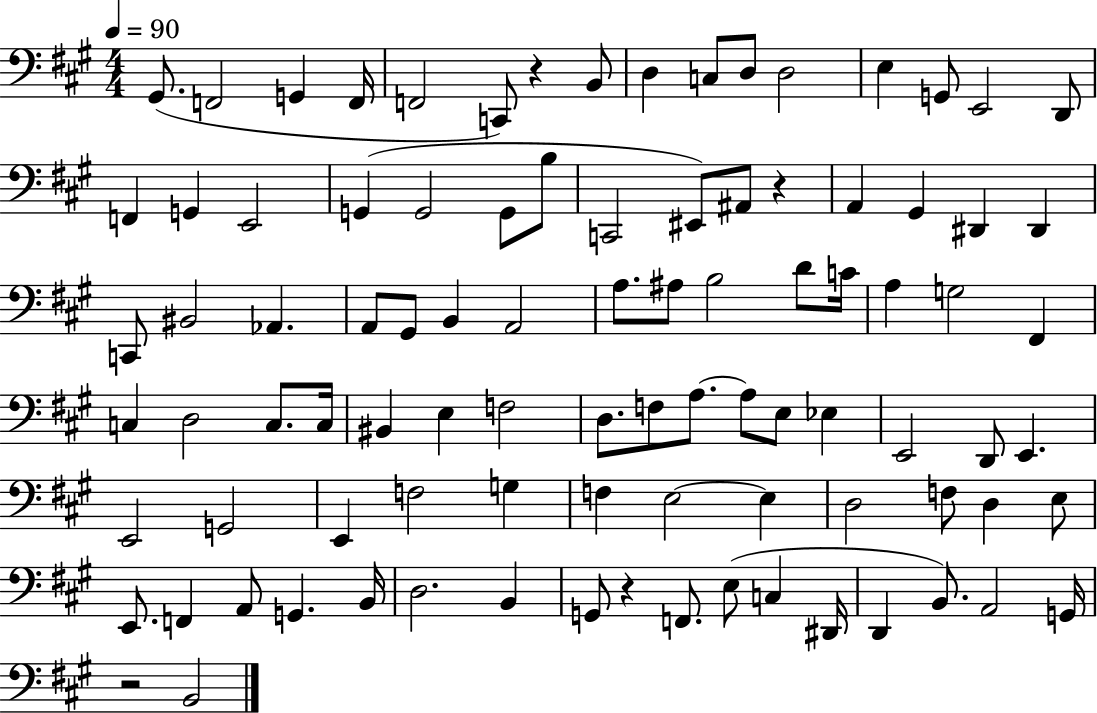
{
  \clef bass
  \numericTimeSignature
  \time 4/4
  \key a \major
  \tempo 4 = 90
  gis,8.( f,2 g,4 f,16 | f,2 c,8) r4 b,8 | d4 c8 d8 d2 | e4 g,8 e,2 d,8 | \break f,4 g,4 e,2 | g,4( g,2 g,8 b8 | c,2 eis,8) ais,8 r4 | a,4 gis,4 dis,4 dis,4 | \break c,8 bis,2 aes,4. | a,8 gis,8 b,4 a,2 | a8. ais8 b2 d'8 c'16 | a4 g2 fis,4 | \break c4 d2 c8. c16 | bis,4 e4 f2 | d8. f8 a8.~ a8 e8 ees4 | e,2 d,8 e,4. | \break e,2 g,2 | e,4 f2 g4 | f4 e2~ e4 | d2 f8 d4 e8 | \break e,8. f,4 a,8 g,4. b,16 | d2. b,4 | g,8 r4 f,8. e8( c4 dis,16 | d,4 b,8.) a,2 g,16 | \break r2 b,2 | \bar "|."
}